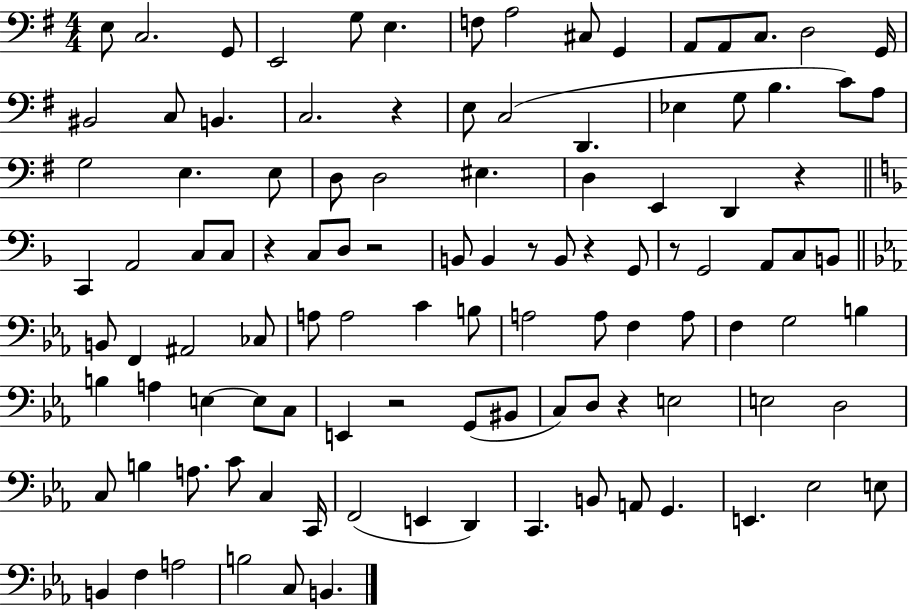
X:1
T:
M:4/4
L:1/8
K:G clef=bass
E, C,6 G,, | E,,4 G, E,3 | =F, A,4 ^C, G,,2 | A,, A,, C,3/2 D,4 G,,/2 |
^B,,4 C, =B,,3 | C,6 z2 | E, (C,4 D,,3 | _E,2 G, B,3 C) A, |
G,4 E,3 E, | D, D,4 ^E,3 | D,2 E,,2 D,,2 z2 ||
K:F clef=bass
C,,2 A,,4 C, C, | z2 C, D, z4 | =B,, =B,,2 z =B,, z2 G,, | z G,,4 A,, C, =B,, ||
K:Eb clef=bass
=B,, F,,2 ^A,,4 _C, | =A, =A,4 C2 =B, | =A,4 =A, F,2 =A, | F,2 G,4 =B,2 |
=B,2 =A,2 =E,2- =E, C, | =E,,2 z4 (G,, ^B,, | C,) D, z2 =E,4 | =E,4 D,4 |
C, =B,2 =A,3/2 C C,2 C,,/2 | (F,,4 =E,,2 D,,2) | C,,3 =B,, =A,, G,,3 | =E,,3 _E,4 =E, |
=B,,2 F,2 =A,4 | =B,4 C, =B,,3 |]